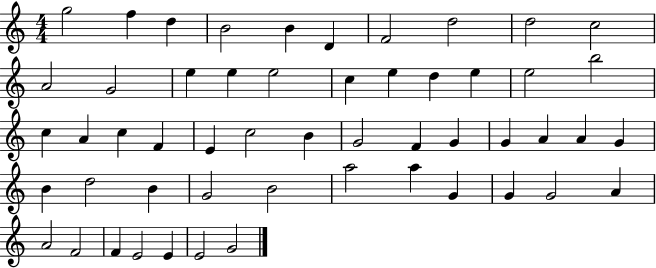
X:1
T:
M:4/4
L:1/8
K:C
g4 f2 d2 | B4 B2 D2 | F4 d4 | d4 c4 |
A4 G4 | e2 e2 e4 | c2 e2 d2 e2 | e4 b4 |
c2 A2 c2 F2 | E2 c4 B2 | G4 F2 G2 | G2 A2 A2 G2 |
B2 d4 B2 | G4 B4 | a4 a2 G2 | G2 G4 A2 |
A4 F4 | F2 E4 E2 | E4 G4 |]